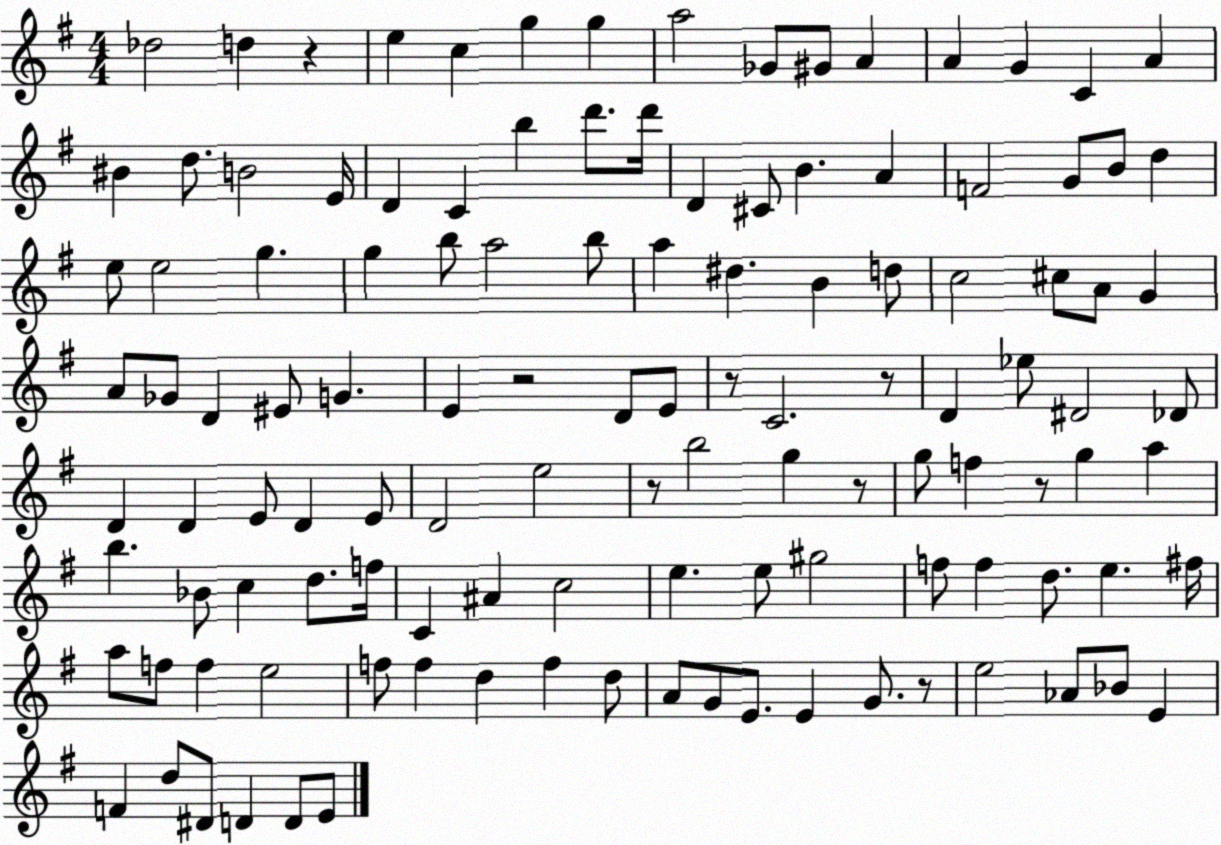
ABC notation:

X:1
T:
M:4/4
L:1/8
K:G
_d4 =d2 z2 | e2 c2 g2 g2 | a4 _G ^G A2 | A2 G2 C2 A2 |
^B2 d3/2 =B4 E/2 | D2 C2 b2 d'3/2 d'/2 | D2 ^C B3 A2 | =F4 G B d2 |
e e4 g3 | g2 b a4 b | a2 ^d3 B2 =d | c4 ^c A G2 |
A _G D2 ^E =G3 | E2 z4 D E | z C6 z | D2 _e ^D4 _D |
D2 D2 E D2 E | D4 e4 | z b4 g2 z | g =f2 z g2 a2 |
b3 _B c2 d3/2 =f/2 | C2 ^A2 c4 | e3 e ^g4 | =f =f2 d3/2 e3 ^f/2 |
a =f =f2 e4 | =f =f2 d2 =f2 d | A G E3/2 E2 G3/2 z | e4 _A _B E2 |
=F2 d ^D =D2 =D E |]